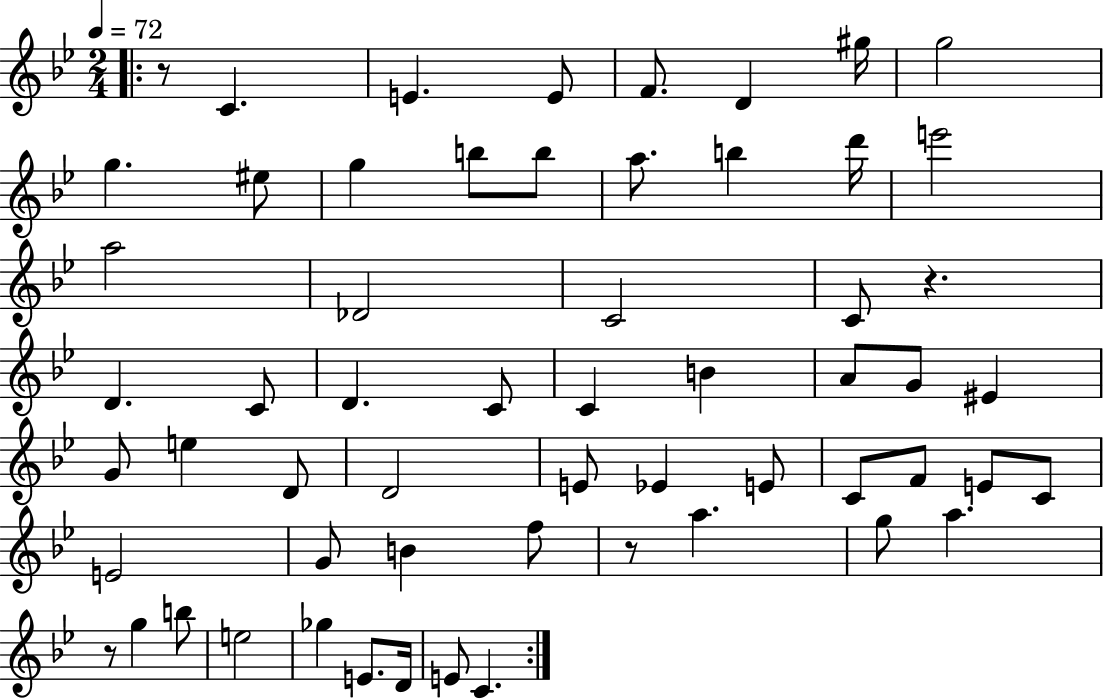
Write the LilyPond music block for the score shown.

{
  \clef treble
  \numericTimeSignature
  \time 2/4
  \key bes \major
  \tempo 4 = 72
  \repeat volta 2 { \bar ".|:" r8 c'4. | e'4. e'8 | f'8. d'4 gis''16 | g''2 | \break g''4. eis''8 | g''4 b''8 b''8 | a''8. b''4 d'''16 | e'''2 | \break a''2 | des'2 | c'2 | c'8 r4. | \break d'4. c'8 | d'4. c'8 | c'4 b'4 | a'8 g'8 eis'4 | \break g'8 e''4 d'8 | d'2 | e'8 ees'4 e'8 | c'8 f'8 e'8 c'8 | \break e'2 | g'8 b'4 f''8 | r8 a''4. | g''8 a''4. | \break r8 g''4 b''8 | e''2 | ges''4 e'8. d'16 | e'8 c'4. | \break }
}